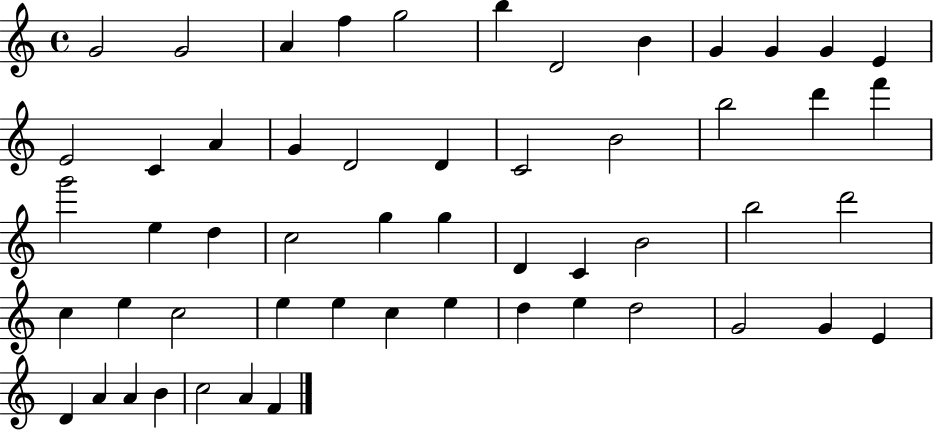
G4/h G4/h A4/q F5/q G5/h B5/q D4/h B4/q G4/q G4/q G4/q E4/q E4/h C4/q A4/q G4/q D4/h D4/q C4/h B4/h B5/h D6/q F6/q G6/h E5/q D5/q C5/h G5/q G5/q D4/q C4/q B4/h B5/h D6/h C5/q E5/q C5/h E5/q E5/q C5/q E5/q D5/q E5/q D5/h G4/h G4/q E4/q D4/q A4/q A4/q B4/q C5/h A4/q F4/q